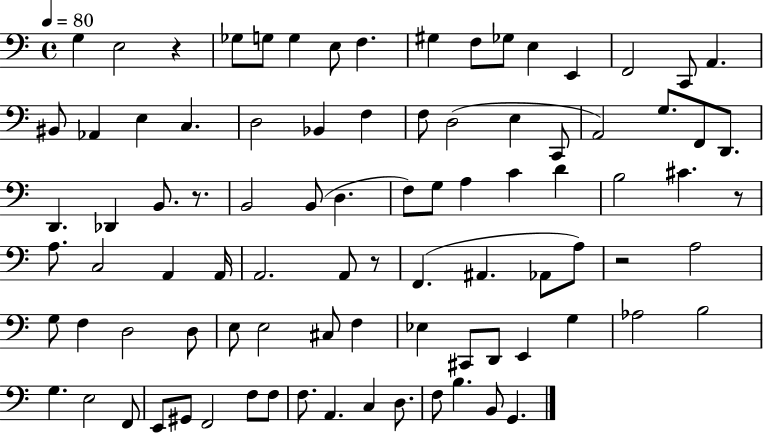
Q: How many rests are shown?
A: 5